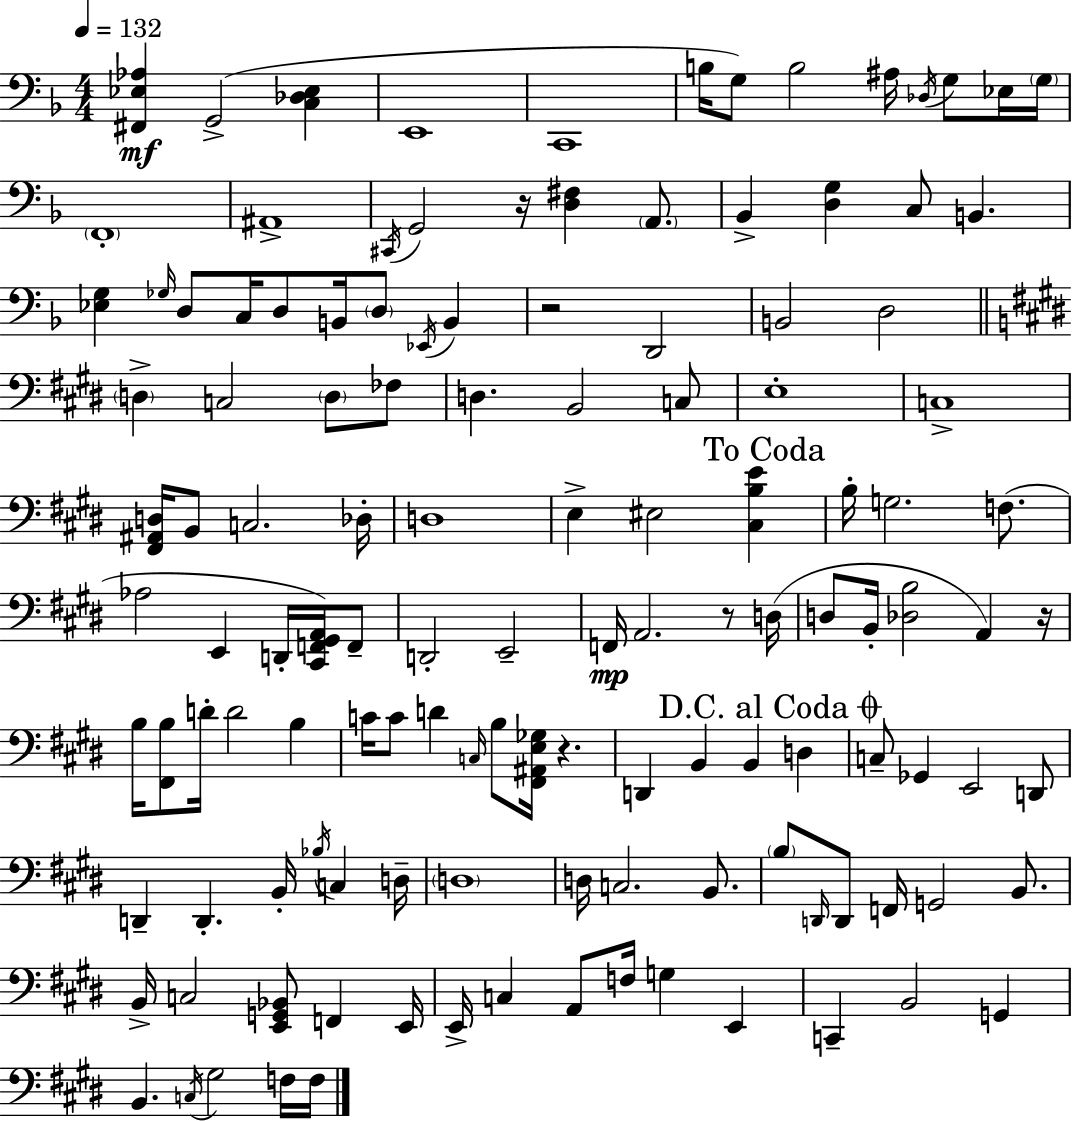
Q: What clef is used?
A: bass